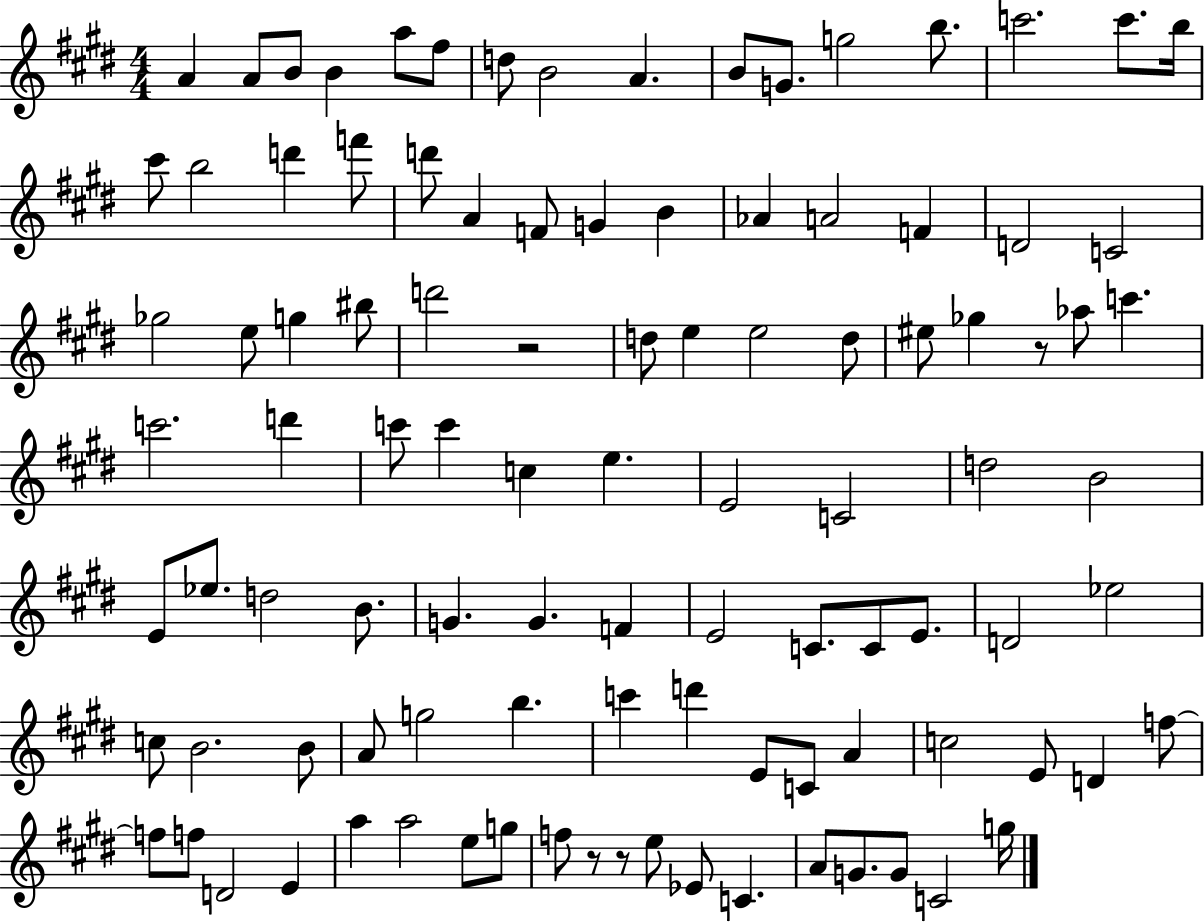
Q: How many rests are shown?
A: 4